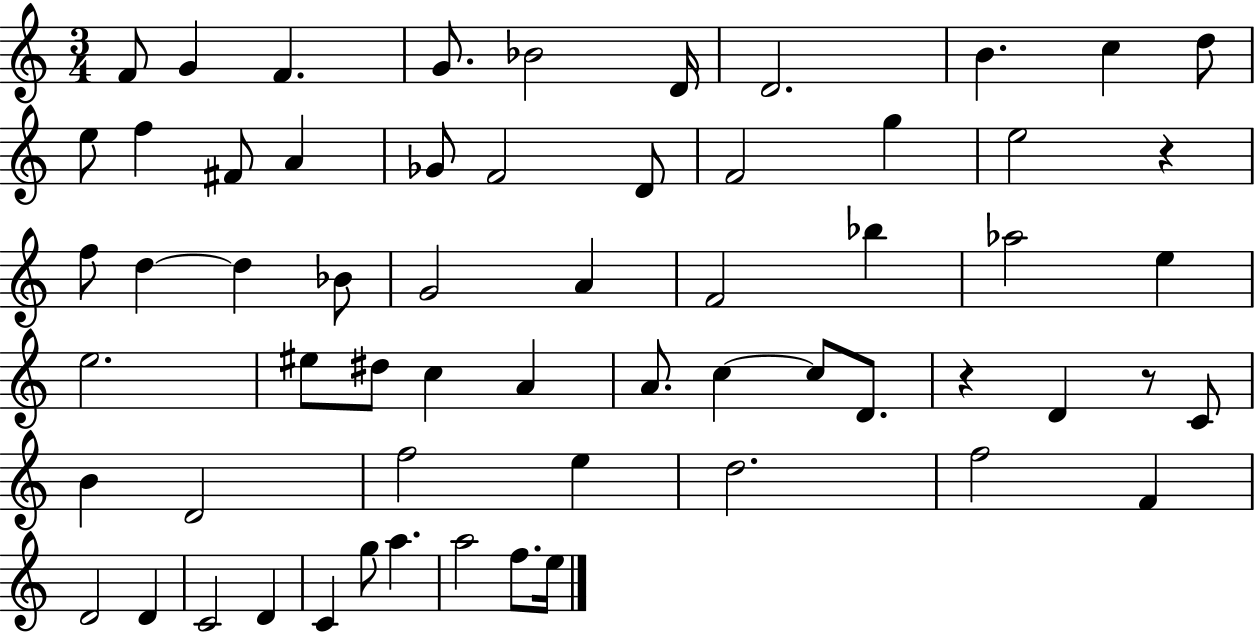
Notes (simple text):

F4/e G4/q F4/q. G4/e. Bb4/h D4/s D4/h. B4/q. C5/q D5/e E5/e F5/q F#4/e A4/q Gb4/e F4/h D4/e F4/h G5/q E5/h R/q F5/e D5/q D5/q Bb4/e G4/h A4/q F4/h Bb5/q Ab5/h E5/q E5/h. E#5/e D#5/e C5/q A4/q A4/e. C5/q C5/e D4/e. R/q D4/q R/e C4/e B4/q D4/h F5/h E5/q D5/h. F5/h F4/q D4/h D4/q C4/h D4/q C4/q G5/e A5/q. A5/h F5/e. E5/s